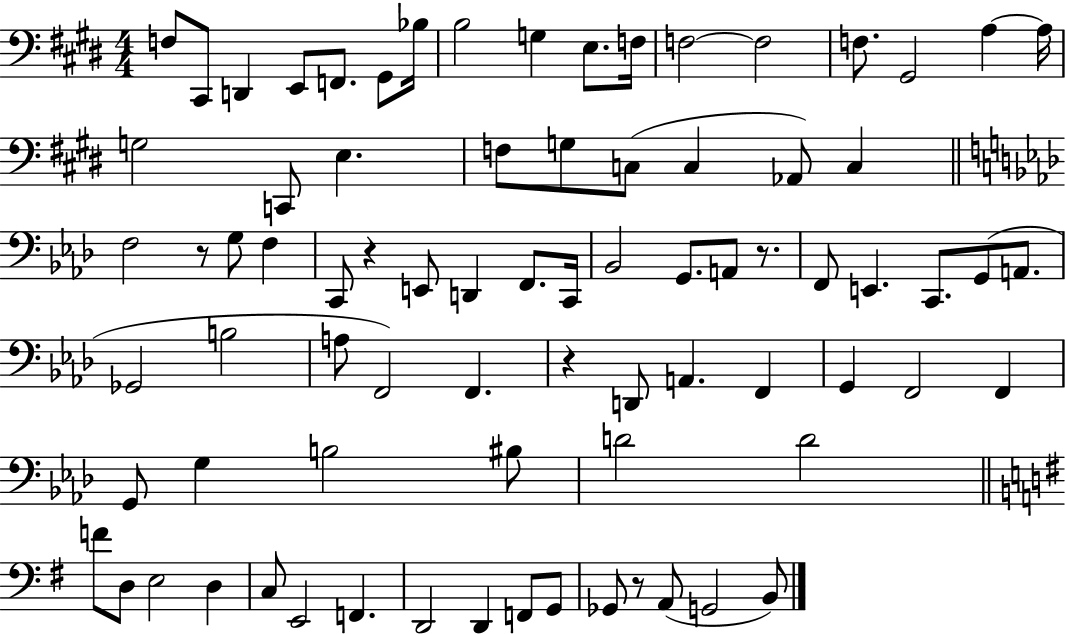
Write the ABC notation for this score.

X:1
T:
M:4/4
L:1/8
K:E clef=bass
=F, C,, =D,,2 E,, =F,,3/2 G,, _B,/2 | B,4 =G,2 E,3/2 =F,/2 | =F,4- =F,4 | =F,3/2 G,,4 A,2- A,/2 |
=G,4 =C,, E,3 | =F, =G, (=C, =C,2 _A,,) =C,2 ||
K:Fm clef=bass
F,4 z G, F,2 | C,, z2 =E,, =D,,2 F,,3/2 C,,/2 | B,,4 G,,3/2 =A,, z3/2 | F,, =E,,3 C,,3/2 (G,, =A,,3/2 |
_G,,4 =B,4 | =A, F,,4) F,,3 | z2 =D,, =A,,3 F,,2 | G,,2 F,,4 F,,2 |
G,, G,2 =B,4 ^B, | =D4 =D4 ||
K:G clef=bass
=F D, E,4 D,2 | C, E,,4 =F,,3 | D,,4 D,,2 =F,, G,, | _G,, z (A,, =G,,4 B,,) |]